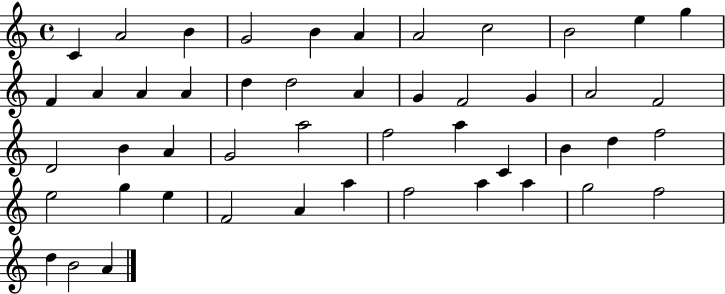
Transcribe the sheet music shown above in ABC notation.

X:1
T:
M:C
L:1/8
K:C
C2 A4 B2 | G4 B2 A2 | A4 c4 | B4 e2 g2 |
F2 A2 A2 A2 | d2 d4 A2 | G2 F4 G2 | A4 F4 |
D4 B2 A2 | G4 a4 | f4 a2 C2 | B2 d2 f4 |
e4 g2 e2 | F4 A2 a2 | f4 a2 a2 | g4 f4 |
d2 B4 A2 |]